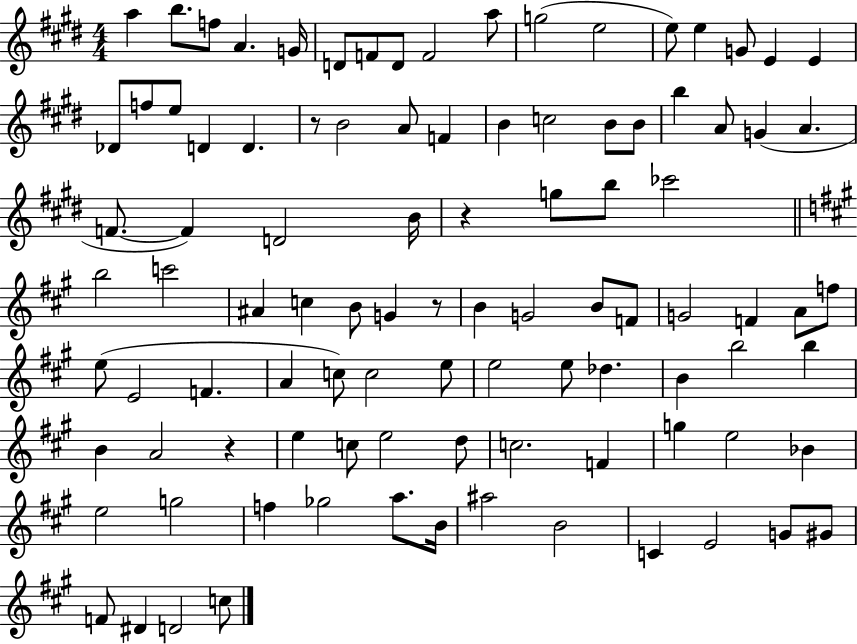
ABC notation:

X:1
T:
M:4/4
L:1/8
K:E
a2 b3/2 =f A3 =G/2 | =D =F =D =F4 a | (=g4 e4 | e) e2 =G E2 E2 |
_D =f e =D2 =D3 | z B4 A =F2 | B2 =c4 B B | b2 A (=G2 A3 |
=F3/2- =F2) =D4 B/2 | z2 =g b _c'4 ||
K:A
b4 =c'4 | ^A2 =c2 B =G2 z | B2 =G4 B =F | =G4 =F2 A =f |
(e E4 =F3 | A2 =c) =c4 e | e4 e _d3 | B2 b4 b2 |
B2 A4 z2 | e2 =c e4 d | =c6 =F2 | =g2 e4 _B2 |
e4 =g4 | =f2 _g4 a3/2 B/2 | ^a4 B4 | =C2 E4 =G ^G |
=F ^D2 =D4 =c |]